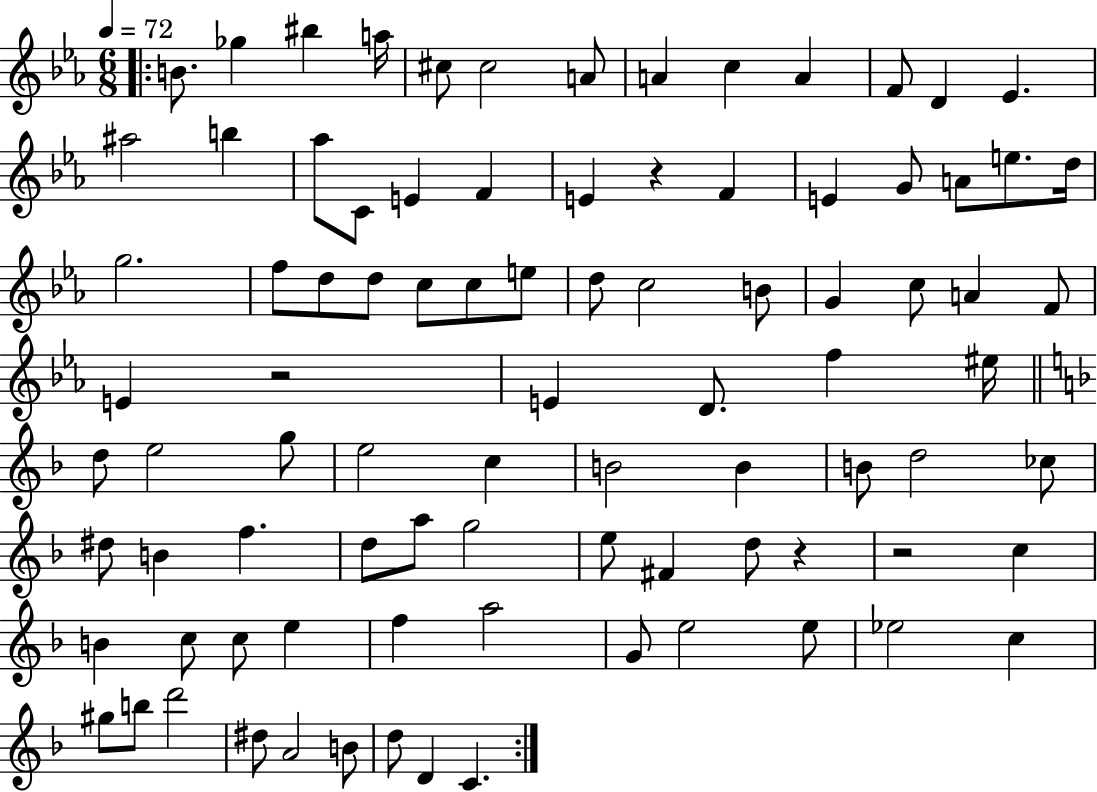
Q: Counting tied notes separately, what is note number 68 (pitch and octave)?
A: C5